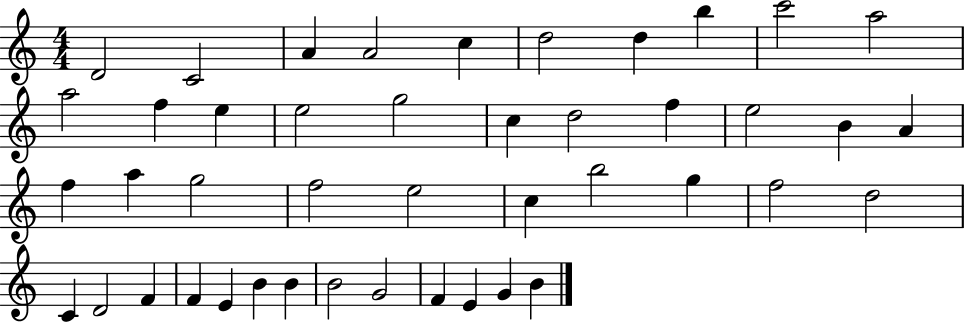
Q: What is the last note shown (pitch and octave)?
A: B4